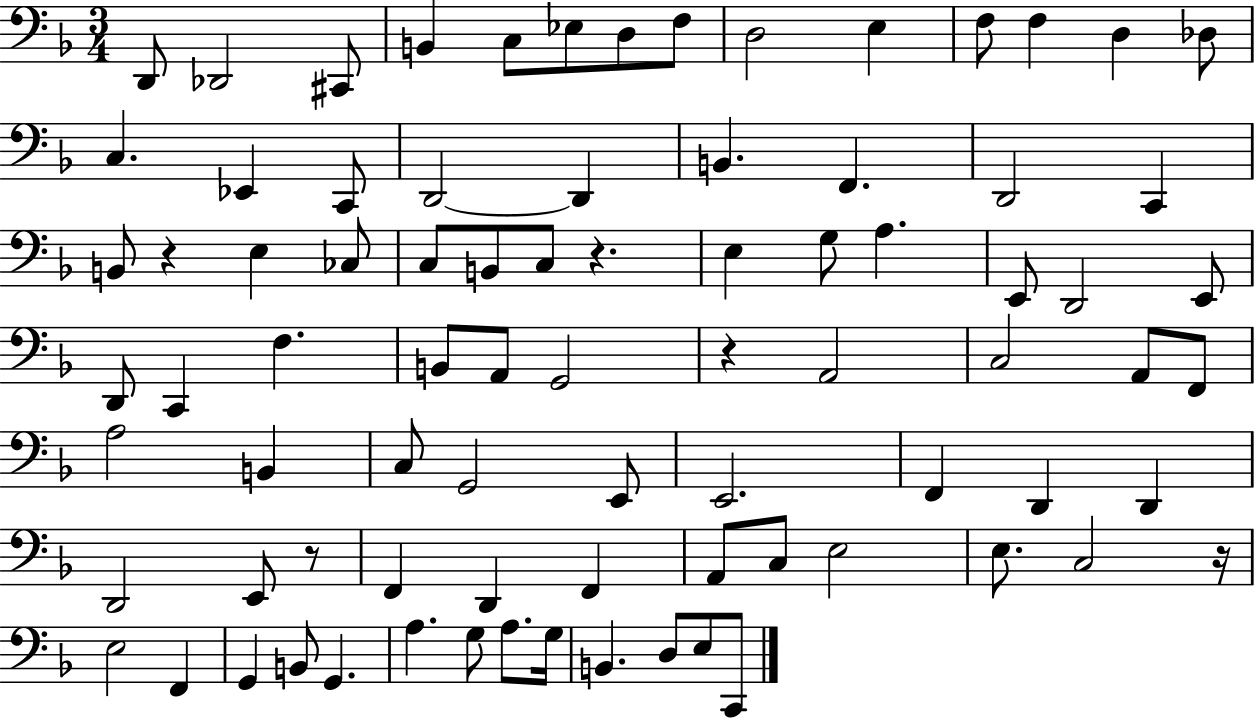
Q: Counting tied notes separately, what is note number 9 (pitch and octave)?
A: D3